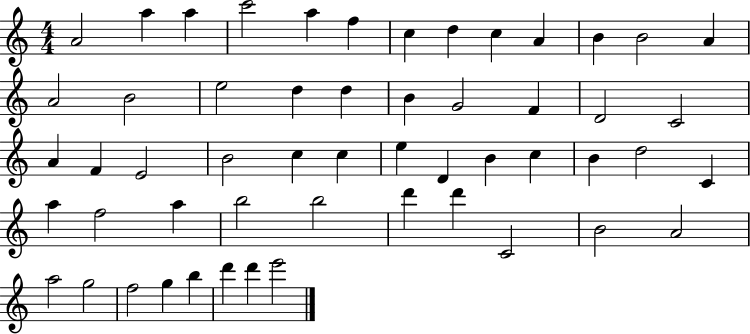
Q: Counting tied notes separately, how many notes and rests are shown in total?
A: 54